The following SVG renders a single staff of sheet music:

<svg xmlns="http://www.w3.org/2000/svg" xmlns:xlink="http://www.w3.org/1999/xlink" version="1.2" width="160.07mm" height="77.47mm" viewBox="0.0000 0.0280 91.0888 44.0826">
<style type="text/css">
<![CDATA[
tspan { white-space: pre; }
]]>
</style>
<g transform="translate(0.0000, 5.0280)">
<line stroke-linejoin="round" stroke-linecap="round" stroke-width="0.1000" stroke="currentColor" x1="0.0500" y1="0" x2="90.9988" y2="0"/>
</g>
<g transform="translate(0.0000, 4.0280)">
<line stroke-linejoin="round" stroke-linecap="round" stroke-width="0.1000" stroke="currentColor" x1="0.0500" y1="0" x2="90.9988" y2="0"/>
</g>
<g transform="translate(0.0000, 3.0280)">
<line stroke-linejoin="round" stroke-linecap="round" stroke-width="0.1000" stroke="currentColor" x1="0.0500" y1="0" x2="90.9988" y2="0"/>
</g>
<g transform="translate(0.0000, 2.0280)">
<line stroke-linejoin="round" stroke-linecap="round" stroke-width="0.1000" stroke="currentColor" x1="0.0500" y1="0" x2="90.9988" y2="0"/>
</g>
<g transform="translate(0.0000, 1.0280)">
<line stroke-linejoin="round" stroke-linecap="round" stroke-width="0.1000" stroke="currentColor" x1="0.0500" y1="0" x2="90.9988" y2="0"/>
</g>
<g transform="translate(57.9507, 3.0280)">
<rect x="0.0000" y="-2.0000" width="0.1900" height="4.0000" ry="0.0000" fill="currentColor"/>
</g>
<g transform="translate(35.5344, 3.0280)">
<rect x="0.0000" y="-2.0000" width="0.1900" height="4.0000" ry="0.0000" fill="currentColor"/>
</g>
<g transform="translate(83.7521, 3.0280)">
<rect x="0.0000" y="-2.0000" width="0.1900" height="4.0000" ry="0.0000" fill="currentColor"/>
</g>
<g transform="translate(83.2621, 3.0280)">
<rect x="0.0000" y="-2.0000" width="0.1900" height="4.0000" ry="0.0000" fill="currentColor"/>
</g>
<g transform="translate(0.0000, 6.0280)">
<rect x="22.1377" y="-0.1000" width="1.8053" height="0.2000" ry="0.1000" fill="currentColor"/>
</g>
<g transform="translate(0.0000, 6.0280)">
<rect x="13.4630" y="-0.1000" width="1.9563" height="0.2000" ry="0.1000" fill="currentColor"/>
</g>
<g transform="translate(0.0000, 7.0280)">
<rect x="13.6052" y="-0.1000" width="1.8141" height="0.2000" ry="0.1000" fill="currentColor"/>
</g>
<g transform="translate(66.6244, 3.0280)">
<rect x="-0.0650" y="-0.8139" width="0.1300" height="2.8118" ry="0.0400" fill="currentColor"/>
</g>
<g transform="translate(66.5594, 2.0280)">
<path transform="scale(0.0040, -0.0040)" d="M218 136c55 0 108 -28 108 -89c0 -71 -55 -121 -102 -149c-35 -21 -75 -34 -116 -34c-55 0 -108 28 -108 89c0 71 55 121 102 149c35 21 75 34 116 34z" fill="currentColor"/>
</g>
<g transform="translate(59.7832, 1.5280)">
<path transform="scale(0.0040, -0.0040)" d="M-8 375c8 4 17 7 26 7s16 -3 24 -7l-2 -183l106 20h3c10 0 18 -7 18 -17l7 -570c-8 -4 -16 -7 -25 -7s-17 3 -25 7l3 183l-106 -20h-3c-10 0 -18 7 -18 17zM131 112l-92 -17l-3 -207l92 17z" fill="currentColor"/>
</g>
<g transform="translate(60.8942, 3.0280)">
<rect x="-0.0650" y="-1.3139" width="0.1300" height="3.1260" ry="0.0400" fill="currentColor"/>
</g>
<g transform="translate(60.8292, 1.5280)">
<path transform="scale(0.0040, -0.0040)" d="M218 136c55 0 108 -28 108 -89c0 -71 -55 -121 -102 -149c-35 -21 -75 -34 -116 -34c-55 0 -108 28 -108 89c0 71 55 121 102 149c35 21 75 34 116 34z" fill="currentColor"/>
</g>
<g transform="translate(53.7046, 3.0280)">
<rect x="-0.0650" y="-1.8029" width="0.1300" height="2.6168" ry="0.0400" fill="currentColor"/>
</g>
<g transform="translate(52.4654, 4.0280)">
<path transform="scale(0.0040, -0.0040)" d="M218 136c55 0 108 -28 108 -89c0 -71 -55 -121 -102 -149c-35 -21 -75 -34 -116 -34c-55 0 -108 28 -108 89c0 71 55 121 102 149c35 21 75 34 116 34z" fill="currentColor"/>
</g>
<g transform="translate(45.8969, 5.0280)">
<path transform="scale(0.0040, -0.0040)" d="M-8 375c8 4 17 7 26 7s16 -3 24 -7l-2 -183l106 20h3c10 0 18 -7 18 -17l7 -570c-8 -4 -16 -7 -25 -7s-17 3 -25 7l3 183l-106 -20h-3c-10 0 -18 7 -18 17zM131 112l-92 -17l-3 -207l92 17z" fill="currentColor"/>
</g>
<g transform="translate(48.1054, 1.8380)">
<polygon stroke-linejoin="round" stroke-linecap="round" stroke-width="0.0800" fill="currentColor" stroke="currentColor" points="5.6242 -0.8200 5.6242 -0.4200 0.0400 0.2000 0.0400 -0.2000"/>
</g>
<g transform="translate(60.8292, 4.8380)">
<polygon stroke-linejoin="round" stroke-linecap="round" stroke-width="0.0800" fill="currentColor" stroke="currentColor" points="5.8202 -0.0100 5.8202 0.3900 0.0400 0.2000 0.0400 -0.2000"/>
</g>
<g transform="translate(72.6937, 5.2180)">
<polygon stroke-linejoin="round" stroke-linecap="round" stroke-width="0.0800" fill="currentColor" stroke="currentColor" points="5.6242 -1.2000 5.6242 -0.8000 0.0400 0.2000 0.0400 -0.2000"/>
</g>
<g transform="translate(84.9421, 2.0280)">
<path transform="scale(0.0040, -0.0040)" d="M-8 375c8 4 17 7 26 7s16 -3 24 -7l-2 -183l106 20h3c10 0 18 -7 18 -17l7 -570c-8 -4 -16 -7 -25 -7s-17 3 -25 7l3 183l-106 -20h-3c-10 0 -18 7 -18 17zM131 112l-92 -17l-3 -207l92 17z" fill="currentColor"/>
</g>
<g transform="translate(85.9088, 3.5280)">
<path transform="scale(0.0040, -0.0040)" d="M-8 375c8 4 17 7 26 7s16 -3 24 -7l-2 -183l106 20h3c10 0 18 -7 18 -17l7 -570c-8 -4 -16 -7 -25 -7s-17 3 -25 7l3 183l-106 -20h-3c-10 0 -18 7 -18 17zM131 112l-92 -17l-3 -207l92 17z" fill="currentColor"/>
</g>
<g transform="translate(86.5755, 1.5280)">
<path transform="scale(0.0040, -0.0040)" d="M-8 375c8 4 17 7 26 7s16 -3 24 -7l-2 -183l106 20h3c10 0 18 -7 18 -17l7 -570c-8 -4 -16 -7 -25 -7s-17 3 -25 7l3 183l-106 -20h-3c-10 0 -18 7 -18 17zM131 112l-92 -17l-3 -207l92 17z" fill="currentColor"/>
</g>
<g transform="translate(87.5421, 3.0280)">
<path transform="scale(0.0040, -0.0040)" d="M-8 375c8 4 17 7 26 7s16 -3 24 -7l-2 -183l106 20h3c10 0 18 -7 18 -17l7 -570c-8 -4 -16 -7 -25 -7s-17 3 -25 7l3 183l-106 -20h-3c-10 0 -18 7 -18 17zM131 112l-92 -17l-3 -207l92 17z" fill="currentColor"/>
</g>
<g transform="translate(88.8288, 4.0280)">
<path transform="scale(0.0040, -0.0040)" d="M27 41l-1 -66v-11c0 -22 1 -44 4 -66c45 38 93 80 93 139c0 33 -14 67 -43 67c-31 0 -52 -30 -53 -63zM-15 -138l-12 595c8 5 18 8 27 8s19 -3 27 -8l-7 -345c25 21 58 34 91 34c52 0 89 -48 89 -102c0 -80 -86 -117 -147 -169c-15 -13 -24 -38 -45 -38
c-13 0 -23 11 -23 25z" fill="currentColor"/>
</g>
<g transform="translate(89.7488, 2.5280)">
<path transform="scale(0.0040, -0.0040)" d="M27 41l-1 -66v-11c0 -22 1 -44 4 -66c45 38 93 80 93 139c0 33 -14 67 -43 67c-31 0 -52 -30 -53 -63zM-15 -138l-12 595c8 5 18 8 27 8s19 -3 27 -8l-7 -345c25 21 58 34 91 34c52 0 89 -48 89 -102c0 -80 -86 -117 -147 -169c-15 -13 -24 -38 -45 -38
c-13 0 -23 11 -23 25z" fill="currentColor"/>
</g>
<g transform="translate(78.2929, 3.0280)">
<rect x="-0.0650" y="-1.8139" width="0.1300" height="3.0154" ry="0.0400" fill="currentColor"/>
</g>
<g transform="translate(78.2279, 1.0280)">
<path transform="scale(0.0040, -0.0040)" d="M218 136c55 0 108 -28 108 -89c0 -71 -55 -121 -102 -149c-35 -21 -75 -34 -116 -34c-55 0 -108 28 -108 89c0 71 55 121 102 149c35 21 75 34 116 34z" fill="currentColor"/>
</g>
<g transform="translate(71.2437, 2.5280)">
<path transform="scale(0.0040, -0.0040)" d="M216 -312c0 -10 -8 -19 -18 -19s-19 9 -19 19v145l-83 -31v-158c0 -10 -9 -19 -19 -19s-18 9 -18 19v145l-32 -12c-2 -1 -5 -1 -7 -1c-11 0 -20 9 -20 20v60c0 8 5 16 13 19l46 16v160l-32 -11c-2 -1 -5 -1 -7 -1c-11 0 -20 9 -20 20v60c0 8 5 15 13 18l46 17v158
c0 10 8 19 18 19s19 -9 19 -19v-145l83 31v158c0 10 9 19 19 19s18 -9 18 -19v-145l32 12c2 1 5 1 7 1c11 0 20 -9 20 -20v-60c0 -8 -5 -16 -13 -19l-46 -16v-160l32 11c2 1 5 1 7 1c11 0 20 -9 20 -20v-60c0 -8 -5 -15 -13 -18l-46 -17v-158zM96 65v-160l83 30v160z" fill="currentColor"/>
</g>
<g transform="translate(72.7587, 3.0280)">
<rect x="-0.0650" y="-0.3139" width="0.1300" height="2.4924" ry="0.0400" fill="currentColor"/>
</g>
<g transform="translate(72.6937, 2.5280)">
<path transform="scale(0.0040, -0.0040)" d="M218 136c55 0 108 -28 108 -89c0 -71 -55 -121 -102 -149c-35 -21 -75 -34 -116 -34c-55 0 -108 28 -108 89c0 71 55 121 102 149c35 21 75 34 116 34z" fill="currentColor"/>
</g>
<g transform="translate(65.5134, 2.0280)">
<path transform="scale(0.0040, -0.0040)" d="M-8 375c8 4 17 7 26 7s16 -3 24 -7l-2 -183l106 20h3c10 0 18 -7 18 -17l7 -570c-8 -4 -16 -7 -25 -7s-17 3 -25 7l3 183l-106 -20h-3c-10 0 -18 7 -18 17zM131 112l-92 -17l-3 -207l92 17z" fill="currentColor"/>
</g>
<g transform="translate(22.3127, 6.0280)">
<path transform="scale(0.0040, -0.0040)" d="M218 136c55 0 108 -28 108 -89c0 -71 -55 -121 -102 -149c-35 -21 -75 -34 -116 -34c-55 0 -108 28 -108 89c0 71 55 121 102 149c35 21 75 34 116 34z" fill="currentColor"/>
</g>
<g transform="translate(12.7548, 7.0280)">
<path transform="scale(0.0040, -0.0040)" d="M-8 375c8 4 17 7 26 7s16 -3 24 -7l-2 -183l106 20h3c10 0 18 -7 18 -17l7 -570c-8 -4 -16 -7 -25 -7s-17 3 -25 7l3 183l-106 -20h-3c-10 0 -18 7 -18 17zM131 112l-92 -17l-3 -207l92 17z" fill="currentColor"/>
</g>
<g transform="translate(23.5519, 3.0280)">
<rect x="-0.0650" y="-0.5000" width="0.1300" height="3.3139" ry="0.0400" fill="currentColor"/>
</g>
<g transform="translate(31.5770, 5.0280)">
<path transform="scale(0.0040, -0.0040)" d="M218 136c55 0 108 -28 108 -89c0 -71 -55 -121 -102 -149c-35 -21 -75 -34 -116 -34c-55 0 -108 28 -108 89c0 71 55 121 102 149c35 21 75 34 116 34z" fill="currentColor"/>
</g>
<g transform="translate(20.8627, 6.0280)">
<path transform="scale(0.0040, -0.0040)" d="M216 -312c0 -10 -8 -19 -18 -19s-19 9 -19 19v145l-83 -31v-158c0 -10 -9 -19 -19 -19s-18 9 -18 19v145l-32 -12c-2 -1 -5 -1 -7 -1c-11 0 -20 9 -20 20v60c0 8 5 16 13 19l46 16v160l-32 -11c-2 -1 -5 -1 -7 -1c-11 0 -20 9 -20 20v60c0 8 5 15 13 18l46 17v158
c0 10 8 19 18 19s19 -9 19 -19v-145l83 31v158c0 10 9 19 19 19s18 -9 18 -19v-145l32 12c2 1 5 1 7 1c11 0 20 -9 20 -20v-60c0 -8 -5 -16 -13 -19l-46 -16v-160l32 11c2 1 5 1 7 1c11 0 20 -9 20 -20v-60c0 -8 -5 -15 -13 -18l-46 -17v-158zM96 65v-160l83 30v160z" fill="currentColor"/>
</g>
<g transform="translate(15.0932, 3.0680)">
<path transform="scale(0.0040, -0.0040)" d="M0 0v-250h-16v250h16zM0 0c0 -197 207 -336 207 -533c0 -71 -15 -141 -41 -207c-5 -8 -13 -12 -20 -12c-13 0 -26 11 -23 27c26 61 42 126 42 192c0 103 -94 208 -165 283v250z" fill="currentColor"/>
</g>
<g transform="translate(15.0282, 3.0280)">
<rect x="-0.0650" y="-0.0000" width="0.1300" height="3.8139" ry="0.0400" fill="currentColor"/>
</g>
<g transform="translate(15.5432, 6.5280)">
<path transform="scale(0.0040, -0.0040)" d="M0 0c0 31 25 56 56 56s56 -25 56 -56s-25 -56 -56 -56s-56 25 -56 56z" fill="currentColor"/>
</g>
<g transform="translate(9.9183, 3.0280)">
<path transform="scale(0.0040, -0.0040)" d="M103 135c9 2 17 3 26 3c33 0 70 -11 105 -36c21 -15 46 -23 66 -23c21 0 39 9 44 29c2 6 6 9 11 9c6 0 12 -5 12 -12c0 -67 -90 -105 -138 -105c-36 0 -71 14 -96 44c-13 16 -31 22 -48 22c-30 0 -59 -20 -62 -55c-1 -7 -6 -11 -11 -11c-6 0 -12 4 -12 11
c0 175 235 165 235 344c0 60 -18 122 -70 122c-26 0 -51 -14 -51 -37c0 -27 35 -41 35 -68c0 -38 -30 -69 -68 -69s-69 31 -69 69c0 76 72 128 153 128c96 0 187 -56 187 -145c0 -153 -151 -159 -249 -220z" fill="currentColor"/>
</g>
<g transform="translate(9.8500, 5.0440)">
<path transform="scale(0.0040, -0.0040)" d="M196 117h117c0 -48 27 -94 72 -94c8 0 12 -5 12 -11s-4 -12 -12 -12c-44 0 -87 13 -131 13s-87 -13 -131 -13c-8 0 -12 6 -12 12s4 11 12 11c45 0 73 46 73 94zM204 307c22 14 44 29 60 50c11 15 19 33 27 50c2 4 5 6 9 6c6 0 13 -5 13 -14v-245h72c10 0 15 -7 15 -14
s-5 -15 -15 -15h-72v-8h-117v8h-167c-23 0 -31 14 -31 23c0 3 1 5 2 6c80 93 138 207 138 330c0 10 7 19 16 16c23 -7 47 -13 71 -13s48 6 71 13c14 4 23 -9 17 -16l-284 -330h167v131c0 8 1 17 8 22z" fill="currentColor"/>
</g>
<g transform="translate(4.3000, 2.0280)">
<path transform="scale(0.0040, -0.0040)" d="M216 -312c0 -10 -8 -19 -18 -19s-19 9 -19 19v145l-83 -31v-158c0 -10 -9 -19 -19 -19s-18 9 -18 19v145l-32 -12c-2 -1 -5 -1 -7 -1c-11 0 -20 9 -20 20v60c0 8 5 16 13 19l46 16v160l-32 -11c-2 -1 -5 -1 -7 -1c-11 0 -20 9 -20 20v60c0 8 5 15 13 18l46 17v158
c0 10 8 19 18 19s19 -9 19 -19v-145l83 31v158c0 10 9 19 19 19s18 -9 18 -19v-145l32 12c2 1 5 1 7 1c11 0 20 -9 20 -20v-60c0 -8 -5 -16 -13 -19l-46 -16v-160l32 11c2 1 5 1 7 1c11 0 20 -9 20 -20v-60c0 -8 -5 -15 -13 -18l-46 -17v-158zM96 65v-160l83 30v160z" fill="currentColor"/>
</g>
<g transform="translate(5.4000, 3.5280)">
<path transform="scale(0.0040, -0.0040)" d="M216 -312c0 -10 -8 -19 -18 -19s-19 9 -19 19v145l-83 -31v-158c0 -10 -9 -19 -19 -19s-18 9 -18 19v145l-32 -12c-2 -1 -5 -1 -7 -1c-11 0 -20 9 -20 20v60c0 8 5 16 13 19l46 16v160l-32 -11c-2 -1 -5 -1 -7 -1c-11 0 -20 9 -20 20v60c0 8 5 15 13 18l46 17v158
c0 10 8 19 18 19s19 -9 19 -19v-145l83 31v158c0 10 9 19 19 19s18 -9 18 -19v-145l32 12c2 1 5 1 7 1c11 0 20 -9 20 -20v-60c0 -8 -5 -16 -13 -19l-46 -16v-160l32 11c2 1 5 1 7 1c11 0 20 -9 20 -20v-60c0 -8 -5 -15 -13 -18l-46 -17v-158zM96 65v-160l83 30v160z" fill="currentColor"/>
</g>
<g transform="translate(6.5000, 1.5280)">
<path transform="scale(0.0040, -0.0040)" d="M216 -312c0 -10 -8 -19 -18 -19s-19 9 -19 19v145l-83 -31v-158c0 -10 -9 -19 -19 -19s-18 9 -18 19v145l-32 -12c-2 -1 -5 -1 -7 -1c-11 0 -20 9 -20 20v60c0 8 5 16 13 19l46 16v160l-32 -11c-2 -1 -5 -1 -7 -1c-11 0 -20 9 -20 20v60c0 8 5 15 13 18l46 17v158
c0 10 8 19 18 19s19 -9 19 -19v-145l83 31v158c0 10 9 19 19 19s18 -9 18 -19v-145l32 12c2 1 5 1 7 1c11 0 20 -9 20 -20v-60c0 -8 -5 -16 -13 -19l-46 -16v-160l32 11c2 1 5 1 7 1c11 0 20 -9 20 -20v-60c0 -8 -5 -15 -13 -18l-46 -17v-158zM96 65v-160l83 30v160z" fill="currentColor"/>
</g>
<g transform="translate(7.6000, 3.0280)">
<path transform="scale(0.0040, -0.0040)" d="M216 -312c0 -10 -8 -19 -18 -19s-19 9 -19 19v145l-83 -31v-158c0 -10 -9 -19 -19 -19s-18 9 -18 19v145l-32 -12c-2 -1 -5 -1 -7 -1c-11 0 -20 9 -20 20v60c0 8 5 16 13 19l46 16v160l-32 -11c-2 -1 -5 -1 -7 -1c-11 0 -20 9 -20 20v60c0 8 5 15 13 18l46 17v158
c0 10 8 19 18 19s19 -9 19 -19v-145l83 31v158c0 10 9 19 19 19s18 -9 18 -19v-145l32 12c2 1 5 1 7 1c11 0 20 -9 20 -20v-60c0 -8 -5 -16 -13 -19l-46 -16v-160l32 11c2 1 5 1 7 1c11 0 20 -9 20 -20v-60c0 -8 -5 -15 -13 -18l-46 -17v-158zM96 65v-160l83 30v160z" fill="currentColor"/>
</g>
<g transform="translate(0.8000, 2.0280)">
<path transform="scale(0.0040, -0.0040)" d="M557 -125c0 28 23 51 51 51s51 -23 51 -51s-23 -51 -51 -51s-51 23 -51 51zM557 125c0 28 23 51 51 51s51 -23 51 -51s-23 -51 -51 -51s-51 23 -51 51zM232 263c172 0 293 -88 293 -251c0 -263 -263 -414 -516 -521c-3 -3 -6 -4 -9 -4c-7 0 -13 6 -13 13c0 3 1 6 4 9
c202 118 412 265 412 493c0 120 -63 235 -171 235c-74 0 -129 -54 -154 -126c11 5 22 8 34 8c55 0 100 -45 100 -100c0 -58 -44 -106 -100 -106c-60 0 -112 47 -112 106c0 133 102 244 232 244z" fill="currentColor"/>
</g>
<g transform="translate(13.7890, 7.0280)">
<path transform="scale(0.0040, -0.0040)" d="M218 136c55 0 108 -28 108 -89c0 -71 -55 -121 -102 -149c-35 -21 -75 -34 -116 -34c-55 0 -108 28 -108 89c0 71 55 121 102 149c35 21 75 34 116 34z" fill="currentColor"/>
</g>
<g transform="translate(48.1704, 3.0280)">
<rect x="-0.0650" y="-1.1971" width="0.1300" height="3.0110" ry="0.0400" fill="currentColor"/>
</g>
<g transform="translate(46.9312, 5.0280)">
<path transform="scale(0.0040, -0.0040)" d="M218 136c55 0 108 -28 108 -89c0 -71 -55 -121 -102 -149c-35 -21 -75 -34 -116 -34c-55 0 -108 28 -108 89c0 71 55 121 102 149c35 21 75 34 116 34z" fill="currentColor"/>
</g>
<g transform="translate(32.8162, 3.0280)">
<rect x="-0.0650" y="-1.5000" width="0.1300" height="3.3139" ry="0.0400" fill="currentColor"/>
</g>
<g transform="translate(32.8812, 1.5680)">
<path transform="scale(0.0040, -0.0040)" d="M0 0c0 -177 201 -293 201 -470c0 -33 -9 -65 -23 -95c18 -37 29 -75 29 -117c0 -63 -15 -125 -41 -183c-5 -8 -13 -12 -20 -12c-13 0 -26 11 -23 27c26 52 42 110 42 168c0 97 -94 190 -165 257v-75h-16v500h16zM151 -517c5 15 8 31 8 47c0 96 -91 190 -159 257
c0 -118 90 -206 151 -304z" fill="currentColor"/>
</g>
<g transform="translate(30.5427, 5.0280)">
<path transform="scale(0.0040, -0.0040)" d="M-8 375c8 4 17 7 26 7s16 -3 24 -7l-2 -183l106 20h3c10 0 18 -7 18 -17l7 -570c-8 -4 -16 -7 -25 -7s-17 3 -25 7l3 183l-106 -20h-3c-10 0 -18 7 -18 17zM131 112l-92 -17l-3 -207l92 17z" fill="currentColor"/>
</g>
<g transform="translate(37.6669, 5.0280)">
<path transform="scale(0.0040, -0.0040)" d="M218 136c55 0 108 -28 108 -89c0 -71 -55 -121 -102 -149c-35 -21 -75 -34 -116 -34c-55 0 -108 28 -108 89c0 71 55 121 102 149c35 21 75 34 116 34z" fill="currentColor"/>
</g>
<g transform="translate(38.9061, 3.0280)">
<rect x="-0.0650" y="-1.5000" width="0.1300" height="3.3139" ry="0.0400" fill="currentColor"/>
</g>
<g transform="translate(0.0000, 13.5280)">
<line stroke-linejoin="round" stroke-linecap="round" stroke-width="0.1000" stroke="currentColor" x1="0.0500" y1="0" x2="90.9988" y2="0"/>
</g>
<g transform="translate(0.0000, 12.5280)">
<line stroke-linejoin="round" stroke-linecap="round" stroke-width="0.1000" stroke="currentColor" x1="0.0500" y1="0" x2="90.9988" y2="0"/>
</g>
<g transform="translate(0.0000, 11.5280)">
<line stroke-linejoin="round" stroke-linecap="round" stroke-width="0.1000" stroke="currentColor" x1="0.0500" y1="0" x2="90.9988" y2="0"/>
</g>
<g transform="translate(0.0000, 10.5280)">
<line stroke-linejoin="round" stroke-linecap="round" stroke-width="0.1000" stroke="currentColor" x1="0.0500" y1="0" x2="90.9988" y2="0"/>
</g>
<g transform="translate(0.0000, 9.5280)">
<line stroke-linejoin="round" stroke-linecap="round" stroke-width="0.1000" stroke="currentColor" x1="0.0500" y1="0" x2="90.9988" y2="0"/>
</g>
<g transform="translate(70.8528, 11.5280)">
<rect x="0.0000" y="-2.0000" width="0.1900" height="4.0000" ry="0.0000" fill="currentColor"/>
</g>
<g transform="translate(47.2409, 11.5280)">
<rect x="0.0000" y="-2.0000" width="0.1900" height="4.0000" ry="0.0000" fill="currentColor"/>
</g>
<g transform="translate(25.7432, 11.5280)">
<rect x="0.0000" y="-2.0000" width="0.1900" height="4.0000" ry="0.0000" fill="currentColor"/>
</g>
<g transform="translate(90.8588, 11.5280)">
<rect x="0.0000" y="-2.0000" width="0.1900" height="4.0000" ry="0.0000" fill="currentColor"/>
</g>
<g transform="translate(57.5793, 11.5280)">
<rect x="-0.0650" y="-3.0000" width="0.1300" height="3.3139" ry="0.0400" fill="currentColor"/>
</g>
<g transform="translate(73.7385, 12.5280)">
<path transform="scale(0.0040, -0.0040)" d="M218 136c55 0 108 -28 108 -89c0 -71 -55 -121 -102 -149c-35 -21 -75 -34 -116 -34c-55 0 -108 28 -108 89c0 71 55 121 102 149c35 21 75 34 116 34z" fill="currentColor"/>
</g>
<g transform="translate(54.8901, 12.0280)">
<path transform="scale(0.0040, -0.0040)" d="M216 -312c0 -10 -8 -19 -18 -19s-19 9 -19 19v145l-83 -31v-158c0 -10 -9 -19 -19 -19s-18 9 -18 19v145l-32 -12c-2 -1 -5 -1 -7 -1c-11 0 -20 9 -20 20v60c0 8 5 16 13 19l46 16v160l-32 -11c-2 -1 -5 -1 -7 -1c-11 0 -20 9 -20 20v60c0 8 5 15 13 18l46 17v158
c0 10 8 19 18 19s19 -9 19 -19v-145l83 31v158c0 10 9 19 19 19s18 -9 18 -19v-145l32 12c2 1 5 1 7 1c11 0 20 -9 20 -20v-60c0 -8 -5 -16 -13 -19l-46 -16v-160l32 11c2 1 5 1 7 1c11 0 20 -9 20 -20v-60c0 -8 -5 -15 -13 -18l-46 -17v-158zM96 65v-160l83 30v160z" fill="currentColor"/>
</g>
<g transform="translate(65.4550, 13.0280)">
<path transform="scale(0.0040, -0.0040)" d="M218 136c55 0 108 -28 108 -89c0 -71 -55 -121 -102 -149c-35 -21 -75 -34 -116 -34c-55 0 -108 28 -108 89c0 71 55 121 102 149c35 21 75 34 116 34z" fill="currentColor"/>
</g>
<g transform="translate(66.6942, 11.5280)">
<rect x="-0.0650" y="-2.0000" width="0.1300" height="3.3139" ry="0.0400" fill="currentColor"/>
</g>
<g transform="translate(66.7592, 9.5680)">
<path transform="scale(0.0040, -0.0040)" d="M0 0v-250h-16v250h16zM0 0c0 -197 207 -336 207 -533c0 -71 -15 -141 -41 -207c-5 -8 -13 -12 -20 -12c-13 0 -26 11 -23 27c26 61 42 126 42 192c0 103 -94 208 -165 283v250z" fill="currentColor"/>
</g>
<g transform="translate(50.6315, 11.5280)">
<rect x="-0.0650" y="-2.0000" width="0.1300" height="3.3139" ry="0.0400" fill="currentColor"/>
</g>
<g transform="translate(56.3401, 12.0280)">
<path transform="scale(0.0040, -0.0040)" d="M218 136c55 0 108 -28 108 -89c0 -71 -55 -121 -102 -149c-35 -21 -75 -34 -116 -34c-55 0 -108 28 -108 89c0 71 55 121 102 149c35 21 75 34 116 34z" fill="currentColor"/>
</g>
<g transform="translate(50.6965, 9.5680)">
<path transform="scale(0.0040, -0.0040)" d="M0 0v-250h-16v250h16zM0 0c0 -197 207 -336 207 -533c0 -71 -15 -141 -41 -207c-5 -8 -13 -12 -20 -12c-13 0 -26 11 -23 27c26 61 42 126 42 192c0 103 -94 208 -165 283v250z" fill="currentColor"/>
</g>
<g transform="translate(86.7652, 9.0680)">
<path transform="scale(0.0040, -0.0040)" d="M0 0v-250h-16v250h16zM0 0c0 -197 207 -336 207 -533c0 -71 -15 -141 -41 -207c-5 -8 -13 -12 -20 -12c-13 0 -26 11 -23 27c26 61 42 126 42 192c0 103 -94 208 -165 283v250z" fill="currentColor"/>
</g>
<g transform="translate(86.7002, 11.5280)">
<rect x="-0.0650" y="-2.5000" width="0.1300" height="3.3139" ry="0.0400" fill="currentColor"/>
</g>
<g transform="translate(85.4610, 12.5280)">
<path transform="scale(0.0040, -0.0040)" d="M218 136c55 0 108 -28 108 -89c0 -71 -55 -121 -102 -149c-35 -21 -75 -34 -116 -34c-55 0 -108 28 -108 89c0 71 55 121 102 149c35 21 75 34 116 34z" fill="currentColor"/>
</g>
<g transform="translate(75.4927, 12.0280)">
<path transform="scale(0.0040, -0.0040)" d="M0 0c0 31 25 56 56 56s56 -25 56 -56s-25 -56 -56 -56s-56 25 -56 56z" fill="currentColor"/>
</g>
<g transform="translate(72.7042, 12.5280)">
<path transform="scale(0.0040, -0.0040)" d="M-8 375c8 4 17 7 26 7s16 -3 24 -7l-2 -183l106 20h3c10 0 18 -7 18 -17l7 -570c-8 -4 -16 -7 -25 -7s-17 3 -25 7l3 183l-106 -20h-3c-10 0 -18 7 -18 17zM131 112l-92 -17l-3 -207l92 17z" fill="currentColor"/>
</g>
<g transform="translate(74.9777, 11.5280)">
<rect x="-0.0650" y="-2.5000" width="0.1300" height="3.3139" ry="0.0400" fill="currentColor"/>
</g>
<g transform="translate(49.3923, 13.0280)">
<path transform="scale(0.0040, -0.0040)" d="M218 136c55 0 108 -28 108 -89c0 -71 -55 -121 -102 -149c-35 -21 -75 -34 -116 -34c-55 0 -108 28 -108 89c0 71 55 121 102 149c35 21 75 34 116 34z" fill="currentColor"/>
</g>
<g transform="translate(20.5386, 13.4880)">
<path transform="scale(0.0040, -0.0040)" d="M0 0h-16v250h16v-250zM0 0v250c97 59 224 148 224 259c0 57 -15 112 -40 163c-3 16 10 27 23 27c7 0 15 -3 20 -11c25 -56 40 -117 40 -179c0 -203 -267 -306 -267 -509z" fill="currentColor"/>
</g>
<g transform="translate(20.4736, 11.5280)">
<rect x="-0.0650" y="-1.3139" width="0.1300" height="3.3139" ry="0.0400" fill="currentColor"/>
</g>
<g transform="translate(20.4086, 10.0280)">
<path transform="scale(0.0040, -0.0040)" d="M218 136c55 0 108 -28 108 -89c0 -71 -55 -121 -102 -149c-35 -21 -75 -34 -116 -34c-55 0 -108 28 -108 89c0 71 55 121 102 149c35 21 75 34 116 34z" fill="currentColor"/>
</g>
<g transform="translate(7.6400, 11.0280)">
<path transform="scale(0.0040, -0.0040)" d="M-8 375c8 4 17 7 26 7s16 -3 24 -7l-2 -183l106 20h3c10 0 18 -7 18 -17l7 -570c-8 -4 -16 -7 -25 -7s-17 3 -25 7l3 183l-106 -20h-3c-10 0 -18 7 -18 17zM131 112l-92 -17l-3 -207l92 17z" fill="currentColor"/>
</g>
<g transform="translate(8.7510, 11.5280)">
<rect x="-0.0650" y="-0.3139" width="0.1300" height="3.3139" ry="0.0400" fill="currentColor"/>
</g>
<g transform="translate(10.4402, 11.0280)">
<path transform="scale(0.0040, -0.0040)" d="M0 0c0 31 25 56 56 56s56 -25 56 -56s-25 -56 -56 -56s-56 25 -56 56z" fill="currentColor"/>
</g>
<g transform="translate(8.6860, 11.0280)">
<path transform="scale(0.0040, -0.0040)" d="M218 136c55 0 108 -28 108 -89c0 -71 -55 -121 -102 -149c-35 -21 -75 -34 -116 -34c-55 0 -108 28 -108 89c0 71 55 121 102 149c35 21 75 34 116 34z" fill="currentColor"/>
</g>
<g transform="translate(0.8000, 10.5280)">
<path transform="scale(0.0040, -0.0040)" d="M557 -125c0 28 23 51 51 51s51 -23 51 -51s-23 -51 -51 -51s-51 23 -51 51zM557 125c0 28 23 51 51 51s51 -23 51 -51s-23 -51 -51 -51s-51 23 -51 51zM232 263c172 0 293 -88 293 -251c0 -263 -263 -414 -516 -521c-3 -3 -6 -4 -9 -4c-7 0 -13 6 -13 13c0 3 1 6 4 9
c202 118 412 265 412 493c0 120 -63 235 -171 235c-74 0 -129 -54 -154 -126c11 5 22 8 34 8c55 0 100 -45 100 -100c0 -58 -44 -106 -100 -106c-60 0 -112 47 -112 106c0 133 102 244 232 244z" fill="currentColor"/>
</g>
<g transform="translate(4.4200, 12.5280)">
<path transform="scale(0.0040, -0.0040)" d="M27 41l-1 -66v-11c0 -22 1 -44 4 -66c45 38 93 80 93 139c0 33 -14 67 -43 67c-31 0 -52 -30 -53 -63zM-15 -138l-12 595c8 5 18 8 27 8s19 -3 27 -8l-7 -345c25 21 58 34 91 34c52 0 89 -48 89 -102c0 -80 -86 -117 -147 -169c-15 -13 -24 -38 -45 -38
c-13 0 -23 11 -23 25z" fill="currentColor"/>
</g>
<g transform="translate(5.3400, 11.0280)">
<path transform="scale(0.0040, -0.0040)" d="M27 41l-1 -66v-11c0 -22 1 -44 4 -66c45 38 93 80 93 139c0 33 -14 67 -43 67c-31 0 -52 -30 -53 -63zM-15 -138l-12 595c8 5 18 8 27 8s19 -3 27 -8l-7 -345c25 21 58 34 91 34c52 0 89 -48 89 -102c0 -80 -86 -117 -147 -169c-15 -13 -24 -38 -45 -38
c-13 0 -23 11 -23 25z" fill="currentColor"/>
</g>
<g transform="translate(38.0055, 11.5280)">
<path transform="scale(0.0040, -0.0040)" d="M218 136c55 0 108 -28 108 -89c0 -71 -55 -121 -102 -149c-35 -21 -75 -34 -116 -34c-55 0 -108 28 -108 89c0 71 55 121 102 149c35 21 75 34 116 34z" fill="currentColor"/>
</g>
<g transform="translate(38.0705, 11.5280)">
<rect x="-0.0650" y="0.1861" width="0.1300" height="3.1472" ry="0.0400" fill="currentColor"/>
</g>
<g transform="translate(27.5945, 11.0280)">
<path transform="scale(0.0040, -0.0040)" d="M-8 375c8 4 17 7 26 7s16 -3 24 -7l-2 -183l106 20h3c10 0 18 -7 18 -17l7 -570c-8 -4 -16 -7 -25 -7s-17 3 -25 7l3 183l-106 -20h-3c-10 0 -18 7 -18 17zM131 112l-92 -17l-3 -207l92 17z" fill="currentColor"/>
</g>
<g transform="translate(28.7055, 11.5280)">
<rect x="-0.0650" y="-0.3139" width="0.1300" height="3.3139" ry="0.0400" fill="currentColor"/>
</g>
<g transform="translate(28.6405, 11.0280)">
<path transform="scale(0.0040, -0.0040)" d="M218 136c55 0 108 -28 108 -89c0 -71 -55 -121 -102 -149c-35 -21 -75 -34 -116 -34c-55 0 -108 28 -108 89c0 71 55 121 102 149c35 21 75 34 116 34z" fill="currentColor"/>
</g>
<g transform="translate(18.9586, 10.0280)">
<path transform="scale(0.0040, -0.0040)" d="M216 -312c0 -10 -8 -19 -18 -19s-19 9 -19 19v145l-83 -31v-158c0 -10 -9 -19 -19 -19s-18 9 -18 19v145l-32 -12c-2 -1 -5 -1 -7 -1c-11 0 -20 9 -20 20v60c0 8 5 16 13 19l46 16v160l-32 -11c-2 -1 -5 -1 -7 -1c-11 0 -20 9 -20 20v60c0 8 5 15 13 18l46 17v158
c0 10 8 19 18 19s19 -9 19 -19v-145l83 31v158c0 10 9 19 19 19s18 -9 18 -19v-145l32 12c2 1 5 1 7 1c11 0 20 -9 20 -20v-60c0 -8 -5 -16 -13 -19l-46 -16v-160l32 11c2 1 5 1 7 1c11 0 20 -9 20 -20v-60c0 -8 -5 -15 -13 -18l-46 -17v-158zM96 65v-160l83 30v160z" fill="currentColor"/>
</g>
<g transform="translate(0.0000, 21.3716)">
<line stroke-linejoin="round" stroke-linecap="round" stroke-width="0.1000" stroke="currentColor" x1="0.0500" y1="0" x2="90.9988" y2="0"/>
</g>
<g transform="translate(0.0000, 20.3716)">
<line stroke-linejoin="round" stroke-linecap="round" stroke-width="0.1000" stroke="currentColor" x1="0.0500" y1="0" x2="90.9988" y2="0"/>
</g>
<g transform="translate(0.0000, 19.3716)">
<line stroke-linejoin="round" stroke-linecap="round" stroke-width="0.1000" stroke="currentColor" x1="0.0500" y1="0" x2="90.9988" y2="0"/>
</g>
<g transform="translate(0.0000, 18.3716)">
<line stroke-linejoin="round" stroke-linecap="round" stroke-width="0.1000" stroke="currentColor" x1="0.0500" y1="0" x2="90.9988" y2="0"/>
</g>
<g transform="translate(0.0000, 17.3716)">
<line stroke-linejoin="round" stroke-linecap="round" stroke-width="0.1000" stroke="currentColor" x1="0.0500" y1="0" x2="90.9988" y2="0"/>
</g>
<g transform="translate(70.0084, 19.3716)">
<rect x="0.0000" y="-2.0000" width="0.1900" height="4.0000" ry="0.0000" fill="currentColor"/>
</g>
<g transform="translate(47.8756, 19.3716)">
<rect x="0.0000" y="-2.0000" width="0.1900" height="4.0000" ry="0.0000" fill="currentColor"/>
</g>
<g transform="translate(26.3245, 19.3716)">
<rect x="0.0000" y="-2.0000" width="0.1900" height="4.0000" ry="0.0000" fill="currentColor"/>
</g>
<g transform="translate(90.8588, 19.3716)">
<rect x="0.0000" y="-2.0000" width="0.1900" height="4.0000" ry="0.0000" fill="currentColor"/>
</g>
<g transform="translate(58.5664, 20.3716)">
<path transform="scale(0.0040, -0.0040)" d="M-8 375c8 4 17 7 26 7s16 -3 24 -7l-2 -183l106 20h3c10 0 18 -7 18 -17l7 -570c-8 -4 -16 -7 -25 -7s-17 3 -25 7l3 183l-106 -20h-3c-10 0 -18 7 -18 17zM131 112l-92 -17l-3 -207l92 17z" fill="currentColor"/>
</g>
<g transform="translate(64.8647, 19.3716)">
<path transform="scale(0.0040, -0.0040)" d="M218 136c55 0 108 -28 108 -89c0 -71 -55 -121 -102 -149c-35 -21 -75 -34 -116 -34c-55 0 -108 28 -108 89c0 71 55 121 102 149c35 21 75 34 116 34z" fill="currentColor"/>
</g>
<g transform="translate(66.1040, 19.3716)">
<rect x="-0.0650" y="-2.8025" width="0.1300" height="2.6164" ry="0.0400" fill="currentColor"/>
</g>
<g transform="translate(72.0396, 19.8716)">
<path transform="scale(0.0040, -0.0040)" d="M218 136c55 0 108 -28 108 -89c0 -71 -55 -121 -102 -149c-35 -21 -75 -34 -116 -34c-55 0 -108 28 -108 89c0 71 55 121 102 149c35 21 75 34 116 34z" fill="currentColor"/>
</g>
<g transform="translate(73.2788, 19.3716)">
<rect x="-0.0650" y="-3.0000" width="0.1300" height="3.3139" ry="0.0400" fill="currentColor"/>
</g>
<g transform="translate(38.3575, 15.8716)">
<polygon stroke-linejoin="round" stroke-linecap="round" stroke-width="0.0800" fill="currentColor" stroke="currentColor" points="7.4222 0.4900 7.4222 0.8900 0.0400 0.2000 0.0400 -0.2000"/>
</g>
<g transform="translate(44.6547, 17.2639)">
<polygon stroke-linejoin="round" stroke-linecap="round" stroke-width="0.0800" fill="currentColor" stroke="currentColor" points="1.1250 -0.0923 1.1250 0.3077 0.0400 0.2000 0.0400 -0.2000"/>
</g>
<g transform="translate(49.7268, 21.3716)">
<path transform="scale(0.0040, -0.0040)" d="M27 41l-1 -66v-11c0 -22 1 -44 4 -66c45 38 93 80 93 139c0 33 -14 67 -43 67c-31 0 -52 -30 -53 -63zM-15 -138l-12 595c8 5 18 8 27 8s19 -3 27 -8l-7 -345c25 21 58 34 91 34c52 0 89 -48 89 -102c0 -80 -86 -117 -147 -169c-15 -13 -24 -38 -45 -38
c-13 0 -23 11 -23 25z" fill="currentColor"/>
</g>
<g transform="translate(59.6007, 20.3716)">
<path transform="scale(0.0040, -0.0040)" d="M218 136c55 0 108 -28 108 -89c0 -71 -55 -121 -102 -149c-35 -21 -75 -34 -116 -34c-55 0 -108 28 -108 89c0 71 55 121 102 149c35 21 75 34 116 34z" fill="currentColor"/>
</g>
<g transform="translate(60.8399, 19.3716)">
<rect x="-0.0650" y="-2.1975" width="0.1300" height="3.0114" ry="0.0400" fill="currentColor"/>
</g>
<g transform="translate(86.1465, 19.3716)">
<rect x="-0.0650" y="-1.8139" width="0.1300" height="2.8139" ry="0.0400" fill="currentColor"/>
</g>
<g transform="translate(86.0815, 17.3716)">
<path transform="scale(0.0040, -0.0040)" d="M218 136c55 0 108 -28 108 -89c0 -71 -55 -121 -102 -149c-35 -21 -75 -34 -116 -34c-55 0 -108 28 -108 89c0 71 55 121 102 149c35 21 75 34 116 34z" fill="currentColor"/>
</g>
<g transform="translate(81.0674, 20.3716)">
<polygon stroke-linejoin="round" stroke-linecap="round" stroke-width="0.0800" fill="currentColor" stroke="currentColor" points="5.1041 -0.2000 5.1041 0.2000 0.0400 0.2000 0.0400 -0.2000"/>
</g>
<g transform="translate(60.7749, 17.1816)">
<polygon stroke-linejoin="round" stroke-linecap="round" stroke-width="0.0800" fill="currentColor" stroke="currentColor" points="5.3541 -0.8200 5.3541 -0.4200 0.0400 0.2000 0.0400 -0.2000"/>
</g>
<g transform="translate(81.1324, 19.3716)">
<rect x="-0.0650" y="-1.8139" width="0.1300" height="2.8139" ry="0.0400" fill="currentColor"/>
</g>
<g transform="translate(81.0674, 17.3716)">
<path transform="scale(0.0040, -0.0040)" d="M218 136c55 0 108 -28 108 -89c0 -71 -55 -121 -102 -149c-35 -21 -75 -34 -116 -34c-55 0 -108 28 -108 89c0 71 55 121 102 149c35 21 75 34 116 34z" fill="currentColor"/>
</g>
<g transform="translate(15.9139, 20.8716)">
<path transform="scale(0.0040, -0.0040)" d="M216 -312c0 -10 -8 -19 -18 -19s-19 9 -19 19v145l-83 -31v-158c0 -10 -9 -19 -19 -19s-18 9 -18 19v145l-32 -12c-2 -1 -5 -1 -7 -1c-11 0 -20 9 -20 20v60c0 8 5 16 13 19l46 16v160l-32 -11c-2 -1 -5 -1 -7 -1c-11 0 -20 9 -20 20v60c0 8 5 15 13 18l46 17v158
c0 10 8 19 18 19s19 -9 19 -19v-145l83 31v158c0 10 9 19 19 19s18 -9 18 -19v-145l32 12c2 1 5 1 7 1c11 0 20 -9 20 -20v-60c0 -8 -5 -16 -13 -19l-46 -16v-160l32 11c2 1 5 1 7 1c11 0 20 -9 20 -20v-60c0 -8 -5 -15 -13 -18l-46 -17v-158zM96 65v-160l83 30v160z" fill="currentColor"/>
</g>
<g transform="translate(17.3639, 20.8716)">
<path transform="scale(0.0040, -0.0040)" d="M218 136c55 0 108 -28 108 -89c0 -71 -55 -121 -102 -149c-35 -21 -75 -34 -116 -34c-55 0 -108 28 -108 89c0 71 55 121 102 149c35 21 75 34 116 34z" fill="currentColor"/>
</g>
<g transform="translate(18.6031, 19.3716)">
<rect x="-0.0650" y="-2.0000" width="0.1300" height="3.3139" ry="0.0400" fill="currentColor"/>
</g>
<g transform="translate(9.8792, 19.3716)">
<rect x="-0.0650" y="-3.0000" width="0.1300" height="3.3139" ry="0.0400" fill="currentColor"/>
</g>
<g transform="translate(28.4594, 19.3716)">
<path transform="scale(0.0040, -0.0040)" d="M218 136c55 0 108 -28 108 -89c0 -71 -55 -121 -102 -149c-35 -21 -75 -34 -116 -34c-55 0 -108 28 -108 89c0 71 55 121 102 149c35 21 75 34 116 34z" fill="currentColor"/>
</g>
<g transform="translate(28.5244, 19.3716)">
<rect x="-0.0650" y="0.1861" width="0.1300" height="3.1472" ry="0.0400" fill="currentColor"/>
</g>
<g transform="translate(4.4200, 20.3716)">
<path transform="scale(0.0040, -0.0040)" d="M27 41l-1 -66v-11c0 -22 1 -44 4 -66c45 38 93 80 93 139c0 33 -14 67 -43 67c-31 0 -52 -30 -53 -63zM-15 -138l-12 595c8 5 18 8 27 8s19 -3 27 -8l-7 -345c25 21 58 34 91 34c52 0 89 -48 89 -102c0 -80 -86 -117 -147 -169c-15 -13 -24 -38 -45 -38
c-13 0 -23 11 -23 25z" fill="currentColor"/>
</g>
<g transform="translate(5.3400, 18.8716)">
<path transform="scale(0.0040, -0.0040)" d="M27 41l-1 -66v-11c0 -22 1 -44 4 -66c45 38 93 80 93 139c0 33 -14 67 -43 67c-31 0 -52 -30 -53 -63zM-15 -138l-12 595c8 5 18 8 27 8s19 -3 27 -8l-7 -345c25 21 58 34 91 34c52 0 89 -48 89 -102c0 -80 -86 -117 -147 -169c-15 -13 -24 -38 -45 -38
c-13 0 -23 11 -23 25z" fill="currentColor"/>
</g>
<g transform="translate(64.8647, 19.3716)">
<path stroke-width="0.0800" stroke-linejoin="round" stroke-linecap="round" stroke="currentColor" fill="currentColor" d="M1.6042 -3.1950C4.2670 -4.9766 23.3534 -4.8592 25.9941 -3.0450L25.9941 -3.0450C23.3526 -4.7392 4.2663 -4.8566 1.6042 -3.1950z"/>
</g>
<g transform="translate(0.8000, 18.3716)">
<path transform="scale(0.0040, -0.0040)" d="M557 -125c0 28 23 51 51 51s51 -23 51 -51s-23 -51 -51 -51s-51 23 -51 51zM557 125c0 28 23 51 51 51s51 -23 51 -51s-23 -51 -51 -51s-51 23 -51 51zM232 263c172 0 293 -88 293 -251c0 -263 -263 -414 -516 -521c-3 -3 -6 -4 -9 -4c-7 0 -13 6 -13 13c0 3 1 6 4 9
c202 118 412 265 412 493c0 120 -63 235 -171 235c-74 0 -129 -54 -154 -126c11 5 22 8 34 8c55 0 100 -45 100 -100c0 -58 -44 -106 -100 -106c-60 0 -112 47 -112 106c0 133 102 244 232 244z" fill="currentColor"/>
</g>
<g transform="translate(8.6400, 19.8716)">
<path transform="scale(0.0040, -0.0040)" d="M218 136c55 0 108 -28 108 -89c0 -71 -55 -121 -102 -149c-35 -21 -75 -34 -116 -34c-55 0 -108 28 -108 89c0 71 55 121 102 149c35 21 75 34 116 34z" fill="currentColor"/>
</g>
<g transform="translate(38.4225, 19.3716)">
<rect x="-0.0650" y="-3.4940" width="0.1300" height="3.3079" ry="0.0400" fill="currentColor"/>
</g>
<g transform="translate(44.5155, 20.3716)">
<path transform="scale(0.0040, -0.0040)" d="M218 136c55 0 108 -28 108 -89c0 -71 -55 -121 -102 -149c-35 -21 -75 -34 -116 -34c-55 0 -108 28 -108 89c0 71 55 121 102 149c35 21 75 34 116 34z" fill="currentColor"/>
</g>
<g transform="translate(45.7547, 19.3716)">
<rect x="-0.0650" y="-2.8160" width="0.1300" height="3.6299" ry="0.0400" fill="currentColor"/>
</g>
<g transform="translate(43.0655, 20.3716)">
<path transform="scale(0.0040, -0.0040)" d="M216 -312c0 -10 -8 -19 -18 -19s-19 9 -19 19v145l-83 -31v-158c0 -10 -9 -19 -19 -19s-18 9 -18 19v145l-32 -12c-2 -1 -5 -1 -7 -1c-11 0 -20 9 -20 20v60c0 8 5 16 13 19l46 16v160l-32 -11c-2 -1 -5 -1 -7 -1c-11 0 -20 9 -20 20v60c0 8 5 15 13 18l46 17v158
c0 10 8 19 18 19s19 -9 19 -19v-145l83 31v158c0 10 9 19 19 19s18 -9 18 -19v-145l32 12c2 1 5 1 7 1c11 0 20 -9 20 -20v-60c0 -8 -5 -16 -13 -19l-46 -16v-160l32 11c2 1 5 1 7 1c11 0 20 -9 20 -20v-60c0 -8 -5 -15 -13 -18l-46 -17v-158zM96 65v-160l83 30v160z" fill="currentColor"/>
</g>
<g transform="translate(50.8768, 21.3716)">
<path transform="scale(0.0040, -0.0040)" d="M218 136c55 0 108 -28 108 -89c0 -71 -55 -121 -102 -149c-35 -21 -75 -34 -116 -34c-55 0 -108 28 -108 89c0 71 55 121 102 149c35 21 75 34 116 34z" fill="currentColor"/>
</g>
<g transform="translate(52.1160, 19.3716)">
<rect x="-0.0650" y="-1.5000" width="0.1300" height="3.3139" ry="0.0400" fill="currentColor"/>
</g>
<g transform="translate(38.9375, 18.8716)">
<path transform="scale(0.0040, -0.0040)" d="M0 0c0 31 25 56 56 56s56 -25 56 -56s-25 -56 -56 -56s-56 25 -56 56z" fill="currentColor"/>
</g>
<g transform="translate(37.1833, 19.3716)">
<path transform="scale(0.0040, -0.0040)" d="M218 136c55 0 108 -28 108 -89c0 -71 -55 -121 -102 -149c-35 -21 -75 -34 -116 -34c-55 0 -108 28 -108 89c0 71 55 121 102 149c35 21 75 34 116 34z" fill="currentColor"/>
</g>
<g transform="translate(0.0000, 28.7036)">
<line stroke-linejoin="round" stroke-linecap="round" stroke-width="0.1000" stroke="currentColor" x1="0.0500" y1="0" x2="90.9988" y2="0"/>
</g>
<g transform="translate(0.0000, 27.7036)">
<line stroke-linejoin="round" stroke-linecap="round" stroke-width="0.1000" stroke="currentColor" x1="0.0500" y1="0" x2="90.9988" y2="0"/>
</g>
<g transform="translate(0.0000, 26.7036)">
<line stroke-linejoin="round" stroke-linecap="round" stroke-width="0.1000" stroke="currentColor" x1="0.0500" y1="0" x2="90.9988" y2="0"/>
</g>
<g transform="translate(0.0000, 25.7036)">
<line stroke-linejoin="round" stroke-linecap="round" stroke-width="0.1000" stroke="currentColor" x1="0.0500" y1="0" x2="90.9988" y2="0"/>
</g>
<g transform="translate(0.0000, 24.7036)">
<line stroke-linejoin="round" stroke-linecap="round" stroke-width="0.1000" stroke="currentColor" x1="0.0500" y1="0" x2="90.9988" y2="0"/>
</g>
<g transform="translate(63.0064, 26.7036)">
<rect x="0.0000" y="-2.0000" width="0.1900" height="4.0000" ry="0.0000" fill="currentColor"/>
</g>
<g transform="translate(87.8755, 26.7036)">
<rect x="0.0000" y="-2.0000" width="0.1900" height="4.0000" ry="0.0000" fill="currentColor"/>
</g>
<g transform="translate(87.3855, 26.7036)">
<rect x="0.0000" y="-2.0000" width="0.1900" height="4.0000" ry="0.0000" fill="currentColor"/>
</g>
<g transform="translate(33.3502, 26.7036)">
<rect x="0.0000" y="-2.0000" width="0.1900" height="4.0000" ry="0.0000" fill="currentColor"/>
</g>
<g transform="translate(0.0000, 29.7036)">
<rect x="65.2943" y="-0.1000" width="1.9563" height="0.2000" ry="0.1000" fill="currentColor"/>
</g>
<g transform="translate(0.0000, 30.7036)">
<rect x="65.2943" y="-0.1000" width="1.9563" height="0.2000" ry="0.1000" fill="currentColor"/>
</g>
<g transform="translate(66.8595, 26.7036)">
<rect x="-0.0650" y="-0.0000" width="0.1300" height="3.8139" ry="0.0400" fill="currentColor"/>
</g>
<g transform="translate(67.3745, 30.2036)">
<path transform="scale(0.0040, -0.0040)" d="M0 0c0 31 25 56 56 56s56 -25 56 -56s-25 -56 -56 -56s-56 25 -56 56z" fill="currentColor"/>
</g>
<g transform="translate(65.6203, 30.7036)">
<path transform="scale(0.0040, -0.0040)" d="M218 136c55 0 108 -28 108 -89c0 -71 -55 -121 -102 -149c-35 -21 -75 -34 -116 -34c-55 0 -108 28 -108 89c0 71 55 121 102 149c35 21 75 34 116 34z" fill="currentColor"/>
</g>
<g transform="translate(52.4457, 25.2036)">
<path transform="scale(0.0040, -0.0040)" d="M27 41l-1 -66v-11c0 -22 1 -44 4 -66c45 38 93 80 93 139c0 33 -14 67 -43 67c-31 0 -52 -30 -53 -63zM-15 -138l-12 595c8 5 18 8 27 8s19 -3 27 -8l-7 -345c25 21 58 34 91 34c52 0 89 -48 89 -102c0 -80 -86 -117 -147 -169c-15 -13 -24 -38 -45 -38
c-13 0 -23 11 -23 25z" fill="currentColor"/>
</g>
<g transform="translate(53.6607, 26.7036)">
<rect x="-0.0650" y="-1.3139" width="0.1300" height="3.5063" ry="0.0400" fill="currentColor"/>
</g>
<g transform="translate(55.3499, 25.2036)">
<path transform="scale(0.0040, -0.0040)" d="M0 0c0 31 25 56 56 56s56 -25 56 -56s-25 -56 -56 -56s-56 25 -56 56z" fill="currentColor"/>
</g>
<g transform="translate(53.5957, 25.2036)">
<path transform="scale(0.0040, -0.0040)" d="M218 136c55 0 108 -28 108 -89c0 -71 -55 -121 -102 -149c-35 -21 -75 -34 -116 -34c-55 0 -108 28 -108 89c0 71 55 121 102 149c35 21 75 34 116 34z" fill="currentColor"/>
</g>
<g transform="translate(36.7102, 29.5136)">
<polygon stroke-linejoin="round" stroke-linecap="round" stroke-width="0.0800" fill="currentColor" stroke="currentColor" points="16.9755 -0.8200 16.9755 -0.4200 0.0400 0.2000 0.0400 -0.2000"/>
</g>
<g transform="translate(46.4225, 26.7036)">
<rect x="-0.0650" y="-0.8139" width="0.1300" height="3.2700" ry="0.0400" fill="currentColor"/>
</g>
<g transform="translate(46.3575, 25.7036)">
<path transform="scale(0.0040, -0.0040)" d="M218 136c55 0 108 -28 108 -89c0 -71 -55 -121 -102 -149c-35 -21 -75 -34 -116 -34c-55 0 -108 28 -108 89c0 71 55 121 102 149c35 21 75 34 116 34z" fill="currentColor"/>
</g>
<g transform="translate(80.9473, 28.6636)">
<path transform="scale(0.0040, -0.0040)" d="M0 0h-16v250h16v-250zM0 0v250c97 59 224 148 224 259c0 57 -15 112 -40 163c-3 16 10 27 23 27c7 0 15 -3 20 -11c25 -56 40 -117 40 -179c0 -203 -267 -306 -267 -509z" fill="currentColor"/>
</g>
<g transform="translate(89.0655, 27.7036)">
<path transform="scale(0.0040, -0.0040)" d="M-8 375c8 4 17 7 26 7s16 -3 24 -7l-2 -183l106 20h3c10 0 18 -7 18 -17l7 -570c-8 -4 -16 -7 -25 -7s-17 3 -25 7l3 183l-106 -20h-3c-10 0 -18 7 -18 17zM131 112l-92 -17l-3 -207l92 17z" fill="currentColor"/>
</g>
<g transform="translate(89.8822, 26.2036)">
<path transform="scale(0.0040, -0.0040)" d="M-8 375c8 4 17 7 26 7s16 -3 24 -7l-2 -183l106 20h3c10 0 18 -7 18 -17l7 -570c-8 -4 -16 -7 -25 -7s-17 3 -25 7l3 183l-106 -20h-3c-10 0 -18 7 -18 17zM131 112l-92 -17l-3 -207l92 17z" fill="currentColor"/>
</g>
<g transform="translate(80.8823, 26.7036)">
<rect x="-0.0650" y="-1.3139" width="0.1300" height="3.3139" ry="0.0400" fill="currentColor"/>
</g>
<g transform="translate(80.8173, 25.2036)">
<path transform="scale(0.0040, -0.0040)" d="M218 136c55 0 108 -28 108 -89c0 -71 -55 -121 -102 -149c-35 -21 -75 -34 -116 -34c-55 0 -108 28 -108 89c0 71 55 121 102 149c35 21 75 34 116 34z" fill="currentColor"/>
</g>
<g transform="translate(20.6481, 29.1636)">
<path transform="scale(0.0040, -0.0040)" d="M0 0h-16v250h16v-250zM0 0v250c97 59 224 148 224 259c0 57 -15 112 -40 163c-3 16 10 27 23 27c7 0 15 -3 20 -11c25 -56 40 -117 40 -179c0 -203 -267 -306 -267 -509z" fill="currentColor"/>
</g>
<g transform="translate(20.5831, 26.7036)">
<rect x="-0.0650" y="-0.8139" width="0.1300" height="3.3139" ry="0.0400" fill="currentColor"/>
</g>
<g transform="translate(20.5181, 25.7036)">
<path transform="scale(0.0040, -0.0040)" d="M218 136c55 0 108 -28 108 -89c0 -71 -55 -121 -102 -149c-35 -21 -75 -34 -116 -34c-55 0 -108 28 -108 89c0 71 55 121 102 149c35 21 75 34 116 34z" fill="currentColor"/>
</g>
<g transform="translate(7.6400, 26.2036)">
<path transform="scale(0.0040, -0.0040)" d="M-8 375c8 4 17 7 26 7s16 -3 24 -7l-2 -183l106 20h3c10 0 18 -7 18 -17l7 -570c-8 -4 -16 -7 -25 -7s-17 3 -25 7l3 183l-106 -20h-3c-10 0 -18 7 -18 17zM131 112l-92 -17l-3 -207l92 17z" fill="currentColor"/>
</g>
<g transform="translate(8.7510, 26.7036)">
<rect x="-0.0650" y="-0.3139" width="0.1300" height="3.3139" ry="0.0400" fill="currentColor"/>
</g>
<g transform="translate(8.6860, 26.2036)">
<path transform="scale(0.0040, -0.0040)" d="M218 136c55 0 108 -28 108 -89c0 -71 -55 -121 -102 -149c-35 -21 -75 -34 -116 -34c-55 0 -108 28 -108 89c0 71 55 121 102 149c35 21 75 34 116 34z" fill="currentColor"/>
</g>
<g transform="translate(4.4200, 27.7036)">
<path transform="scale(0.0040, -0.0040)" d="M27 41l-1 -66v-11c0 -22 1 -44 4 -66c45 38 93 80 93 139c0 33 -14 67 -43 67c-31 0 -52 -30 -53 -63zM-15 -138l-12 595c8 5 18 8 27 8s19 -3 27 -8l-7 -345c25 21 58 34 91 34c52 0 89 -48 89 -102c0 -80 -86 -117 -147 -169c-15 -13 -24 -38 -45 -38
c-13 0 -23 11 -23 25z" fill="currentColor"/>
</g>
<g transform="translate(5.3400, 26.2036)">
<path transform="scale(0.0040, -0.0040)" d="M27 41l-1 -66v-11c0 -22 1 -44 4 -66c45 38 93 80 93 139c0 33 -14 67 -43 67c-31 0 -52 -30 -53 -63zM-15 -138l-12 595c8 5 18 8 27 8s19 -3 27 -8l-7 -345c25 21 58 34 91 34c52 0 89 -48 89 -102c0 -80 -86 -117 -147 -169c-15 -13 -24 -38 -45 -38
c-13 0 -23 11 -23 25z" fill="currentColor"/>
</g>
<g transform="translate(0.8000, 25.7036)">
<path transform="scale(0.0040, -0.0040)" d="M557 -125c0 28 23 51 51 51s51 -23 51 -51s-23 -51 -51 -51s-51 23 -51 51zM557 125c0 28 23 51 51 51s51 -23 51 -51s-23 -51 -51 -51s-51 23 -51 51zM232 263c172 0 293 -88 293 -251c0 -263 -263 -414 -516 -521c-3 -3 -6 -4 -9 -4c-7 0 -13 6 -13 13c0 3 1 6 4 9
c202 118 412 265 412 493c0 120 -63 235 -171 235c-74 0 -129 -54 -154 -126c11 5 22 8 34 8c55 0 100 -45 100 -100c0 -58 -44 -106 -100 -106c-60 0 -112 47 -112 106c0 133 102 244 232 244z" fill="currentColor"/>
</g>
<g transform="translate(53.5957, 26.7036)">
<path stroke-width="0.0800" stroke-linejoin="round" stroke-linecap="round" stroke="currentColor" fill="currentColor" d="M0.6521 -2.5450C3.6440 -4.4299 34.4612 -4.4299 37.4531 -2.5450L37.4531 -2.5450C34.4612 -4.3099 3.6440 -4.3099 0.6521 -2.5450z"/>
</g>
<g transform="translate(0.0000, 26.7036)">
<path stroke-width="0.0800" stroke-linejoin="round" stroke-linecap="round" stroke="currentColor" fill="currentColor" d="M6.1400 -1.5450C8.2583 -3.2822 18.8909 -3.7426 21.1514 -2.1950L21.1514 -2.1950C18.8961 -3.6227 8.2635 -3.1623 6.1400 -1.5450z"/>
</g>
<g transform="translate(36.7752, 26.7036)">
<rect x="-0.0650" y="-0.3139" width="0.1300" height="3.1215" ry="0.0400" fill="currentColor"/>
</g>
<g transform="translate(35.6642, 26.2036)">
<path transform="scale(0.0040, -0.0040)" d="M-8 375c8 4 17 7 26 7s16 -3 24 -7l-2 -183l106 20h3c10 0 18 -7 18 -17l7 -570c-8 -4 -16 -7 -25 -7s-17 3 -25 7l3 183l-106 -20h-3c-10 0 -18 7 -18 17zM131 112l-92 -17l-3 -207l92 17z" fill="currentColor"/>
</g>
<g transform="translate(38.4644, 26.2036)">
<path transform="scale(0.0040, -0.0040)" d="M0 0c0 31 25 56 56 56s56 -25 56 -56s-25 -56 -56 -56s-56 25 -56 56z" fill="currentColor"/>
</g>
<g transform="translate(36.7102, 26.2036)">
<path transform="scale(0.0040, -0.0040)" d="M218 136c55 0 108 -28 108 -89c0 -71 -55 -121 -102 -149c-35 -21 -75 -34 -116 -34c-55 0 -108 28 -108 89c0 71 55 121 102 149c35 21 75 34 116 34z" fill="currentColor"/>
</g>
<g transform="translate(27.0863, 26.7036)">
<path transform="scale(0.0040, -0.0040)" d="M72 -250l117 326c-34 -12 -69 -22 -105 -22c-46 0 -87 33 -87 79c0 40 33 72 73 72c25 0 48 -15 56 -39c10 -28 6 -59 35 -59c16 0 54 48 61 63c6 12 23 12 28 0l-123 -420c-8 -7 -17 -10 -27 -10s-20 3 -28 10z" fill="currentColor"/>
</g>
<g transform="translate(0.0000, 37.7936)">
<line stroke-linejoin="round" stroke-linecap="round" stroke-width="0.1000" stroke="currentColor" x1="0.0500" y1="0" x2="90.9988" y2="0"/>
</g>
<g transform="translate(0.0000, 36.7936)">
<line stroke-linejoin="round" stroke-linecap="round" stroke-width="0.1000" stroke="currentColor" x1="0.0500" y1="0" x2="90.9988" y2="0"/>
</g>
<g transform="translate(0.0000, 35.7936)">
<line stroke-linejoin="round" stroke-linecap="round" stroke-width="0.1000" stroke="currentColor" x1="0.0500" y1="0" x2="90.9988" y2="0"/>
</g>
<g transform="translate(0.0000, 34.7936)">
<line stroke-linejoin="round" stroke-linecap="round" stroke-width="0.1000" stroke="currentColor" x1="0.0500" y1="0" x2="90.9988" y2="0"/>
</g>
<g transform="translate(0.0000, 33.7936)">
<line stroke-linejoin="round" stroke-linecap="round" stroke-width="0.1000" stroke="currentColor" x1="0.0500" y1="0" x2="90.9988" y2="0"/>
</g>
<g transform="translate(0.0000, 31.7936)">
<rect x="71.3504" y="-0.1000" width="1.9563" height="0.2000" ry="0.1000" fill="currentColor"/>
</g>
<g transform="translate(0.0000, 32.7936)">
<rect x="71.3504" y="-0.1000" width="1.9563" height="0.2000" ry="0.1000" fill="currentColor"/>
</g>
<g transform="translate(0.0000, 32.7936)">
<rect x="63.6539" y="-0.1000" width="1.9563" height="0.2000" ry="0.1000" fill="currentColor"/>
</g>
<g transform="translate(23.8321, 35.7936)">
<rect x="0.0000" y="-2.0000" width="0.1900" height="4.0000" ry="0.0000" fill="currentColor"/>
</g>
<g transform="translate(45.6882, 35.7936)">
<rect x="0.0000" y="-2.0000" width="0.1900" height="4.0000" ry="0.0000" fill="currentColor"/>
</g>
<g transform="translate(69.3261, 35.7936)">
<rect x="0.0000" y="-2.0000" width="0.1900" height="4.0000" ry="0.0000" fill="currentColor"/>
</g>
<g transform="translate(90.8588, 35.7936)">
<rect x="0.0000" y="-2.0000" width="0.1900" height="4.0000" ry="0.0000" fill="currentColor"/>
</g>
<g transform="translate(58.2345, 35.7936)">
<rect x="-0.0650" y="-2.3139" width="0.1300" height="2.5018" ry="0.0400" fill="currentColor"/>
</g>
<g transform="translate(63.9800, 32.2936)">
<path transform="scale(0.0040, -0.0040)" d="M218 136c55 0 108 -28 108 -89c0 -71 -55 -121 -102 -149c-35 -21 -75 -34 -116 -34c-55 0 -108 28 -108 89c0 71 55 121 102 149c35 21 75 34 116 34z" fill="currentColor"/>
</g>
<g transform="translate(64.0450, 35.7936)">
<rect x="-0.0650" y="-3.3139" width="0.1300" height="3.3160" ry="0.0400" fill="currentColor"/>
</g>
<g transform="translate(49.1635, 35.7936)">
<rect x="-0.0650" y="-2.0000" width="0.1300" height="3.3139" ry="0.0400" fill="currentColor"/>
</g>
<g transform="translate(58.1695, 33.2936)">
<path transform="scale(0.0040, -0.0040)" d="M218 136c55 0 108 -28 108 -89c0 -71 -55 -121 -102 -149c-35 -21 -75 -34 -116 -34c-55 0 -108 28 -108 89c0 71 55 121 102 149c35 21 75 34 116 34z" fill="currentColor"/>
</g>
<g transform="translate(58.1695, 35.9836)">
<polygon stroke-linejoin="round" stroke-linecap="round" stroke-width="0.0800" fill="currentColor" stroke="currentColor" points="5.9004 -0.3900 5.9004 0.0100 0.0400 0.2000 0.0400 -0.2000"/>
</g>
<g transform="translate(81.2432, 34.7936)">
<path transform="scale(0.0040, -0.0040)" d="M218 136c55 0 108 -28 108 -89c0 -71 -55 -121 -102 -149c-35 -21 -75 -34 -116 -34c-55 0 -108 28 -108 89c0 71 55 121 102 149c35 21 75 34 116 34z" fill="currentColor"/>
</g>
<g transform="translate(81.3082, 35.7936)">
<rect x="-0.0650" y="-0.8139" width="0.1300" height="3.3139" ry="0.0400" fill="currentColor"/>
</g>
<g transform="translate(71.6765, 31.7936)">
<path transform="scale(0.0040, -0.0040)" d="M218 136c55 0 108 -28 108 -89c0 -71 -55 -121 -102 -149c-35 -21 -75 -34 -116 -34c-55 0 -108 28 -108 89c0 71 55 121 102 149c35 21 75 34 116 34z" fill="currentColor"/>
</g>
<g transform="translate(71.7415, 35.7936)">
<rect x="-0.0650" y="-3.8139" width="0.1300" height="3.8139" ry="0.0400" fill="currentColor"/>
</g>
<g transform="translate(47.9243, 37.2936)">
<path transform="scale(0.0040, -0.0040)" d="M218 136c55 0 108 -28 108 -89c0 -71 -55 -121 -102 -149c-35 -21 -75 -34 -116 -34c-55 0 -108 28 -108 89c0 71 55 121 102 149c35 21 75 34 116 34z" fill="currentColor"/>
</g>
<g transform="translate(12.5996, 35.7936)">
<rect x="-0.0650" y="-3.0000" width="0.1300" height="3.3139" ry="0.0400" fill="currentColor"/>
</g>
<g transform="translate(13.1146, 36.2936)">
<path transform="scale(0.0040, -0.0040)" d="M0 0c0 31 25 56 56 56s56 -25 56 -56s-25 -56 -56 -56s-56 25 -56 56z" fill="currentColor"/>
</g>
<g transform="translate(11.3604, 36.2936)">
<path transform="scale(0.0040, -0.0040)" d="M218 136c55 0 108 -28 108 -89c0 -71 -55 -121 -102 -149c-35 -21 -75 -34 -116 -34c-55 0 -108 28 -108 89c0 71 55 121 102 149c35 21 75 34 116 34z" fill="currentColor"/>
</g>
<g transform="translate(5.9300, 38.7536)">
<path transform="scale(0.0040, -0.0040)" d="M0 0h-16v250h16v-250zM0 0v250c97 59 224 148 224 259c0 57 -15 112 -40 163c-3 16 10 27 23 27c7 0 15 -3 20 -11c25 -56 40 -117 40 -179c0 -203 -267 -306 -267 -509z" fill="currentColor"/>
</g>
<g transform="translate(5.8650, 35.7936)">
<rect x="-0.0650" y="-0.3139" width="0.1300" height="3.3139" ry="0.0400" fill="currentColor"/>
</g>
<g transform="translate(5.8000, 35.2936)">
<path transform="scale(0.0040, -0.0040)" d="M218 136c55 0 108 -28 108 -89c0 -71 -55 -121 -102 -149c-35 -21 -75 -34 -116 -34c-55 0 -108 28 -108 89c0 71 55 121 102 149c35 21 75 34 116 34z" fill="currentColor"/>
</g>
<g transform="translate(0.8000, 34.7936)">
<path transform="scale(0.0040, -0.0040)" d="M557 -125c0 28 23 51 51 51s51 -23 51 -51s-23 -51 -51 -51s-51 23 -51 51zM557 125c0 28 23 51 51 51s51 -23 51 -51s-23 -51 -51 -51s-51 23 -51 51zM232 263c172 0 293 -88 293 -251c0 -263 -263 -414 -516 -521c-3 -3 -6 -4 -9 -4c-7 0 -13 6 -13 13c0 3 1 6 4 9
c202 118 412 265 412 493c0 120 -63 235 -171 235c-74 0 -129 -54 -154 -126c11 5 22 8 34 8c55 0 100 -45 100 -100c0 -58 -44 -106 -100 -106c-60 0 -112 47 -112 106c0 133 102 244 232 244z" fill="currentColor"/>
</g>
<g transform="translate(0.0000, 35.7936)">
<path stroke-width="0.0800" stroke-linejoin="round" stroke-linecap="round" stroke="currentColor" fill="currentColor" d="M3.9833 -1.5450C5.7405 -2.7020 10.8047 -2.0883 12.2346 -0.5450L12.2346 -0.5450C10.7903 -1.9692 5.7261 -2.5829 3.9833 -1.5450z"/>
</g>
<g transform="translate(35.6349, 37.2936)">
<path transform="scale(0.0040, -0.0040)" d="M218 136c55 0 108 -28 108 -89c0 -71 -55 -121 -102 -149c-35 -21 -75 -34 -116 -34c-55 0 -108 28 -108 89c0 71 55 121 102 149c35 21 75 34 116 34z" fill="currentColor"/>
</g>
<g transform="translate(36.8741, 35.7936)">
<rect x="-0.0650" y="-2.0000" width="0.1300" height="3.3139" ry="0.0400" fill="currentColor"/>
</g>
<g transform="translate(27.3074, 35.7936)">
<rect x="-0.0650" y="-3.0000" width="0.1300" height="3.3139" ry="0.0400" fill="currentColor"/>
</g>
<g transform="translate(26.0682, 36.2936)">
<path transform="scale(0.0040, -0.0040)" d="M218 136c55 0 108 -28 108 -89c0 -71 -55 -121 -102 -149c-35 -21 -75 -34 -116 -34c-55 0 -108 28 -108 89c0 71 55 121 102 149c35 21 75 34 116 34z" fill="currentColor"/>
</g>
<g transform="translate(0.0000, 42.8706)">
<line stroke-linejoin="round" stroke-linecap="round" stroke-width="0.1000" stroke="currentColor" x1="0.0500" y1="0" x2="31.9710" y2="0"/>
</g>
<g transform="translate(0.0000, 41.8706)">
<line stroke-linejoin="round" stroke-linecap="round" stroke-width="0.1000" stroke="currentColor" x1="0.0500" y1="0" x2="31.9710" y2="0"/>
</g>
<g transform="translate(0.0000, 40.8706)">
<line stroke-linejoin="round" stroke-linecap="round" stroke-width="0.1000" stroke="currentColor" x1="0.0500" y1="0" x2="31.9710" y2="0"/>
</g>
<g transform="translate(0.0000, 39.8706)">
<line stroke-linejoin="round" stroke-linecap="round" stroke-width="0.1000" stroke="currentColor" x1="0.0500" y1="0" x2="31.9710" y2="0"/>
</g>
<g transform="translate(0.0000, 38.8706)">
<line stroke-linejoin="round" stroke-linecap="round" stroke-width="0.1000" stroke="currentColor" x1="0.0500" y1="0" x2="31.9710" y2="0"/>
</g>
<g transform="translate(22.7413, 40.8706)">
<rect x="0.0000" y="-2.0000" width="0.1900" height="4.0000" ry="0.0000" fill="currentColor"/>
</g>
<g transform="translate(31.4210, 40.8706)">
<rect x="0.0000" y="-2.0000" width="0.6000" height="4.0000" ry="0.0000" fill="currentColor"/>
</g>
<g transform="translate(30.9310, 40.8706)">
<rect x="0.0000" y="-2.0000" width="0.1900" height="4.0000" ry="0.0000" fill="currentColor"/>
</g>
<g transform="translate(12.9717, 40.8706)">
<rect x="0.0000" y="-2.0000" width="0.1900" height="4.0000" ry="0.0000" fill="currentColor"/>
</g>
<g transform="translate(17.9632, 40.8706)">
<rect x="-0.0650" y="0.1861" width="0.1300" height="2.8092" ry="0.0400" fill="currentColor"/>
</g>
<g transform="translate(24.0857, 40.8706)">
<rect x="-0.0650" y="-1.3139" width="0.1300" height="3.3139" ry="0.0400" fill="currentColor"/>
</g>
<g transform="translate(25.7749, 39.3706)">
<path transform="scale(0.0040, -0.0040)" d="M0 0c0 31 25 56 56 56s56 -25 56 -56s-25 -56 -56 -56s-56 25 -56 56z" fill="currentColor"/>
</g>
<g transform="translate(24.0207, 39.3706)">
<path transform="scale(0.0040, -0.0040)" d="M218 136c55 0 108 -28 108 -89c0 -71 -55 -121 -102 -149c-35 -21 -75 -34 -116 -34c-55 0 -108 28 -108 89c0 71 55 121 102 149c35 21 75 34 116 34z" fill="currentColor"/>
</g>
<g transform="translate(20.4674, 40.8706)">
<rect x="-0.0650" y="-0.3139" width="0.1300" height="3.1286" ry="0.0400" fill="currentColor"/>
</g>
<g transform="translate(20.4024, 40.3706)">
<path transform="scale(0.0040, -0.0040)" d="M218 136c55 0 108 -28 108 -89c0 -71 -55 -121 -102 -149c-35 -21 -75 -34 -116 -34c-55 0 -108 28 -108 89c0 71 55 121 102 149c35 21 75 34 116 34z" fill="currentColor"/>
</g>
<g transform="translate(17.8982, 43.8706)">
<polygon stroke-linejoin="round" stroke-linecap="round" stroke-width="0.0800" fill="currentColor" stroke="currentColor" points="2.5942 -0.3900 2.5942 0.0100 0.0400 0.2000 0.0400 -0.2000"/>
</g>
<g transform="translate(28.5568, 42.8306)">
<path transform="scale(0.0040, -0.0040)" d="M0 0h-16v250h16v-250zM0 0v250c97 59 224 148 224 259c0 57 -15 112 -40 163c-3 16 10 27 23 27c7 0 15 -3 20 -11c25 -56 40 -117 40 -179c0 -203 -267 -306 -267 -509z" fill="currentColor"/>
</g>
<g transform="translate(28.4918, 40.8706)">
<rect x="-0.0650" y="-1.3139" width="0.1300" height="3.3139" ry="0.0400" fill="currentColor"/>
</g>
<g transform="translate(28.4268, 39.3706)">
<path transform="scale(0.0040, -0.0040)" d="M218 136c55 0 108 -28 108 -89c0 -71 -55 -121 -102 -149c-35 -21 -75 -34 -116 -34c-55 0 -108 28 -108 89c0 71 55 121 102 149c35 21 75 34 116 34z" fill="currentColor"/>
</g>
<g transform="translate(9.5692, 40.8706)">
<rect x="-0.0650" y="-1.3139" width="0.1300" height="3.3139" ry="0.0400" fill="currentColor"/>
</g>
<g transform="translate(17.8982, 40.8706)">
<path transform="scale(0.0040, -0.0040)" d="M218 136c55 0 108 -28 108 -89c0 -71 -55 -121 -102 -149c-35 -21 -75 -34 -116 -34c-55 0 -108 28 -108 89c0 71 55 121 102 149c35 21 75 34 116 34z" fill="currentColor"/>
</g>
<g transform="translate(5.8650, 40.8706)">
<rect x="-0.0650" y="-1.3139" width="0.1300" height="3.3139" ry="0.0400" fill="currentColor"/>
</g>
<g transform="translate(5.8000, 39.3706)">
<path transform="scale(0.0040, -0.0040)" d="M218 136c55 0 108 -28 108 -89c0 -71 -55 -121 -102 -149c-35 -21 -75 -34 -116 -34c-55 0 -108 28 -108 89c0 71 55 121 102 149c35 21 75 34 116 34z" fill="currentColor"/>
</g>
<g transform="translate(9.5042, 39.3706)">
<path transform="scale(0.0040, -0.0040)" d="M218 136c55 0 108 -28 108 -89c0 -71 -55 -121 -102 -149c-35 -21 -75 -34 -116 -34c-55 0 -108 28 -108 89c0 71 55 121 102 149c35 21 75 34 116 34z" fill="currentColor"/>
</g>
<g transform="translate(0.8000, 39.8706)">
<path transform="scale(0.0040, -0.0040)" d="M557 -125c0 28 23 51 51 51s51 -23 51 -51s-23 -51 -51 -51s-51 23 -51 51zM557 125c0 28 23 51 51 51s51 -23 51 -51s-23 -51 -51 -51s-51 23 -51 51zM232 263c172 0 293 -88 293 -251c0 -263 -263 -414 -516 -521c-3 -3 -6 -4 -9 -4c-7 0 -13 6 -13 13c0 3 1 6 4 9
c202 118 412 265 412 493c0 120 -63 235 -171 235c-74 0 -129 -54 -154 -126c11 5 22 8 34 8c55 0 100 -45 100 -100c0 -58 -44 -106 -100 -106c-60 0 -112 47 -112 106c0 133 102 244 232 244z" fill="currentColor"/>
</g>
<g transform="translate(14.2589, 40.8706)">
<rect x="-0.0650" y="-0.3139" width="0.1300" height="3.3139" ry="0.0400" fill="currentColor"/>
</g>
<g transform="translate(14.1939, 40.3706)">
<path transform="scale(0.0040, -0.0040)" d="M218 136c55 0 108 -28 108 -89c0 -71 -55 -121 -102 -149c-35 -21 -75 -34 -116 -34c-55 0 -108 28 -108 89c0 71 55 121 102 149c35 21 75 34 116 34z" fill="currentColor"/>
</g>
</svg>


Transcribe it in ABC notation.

X:1
T:
M:2/4
L:1/8
K:E clef=bass
=C,,3/2 ^E,,2 =G,,/2 | G,,2 =G,, B,, | =G, =F, ^E, A, ||
K:Bb clef=bass
=E,3 ^G, | =E,2 D,2 | A,, ^C,2 A,, | =B,,3 =B,, |
C,2 ^A,,2 | D,2 D,3/2 ^B,,/2 | _G,,2 =B,, (D, | C,2 A, A, |
=E,2 F,) z | =E,3/2 F, (_G,3/2 | C,,3 G, ||
K:C clef=bass
E, C,3) | C,2 A,,2 | A,,2 B, D | E2 F,2 |
G,2 G,2 | E,2 D, E, | G,3 G, |]